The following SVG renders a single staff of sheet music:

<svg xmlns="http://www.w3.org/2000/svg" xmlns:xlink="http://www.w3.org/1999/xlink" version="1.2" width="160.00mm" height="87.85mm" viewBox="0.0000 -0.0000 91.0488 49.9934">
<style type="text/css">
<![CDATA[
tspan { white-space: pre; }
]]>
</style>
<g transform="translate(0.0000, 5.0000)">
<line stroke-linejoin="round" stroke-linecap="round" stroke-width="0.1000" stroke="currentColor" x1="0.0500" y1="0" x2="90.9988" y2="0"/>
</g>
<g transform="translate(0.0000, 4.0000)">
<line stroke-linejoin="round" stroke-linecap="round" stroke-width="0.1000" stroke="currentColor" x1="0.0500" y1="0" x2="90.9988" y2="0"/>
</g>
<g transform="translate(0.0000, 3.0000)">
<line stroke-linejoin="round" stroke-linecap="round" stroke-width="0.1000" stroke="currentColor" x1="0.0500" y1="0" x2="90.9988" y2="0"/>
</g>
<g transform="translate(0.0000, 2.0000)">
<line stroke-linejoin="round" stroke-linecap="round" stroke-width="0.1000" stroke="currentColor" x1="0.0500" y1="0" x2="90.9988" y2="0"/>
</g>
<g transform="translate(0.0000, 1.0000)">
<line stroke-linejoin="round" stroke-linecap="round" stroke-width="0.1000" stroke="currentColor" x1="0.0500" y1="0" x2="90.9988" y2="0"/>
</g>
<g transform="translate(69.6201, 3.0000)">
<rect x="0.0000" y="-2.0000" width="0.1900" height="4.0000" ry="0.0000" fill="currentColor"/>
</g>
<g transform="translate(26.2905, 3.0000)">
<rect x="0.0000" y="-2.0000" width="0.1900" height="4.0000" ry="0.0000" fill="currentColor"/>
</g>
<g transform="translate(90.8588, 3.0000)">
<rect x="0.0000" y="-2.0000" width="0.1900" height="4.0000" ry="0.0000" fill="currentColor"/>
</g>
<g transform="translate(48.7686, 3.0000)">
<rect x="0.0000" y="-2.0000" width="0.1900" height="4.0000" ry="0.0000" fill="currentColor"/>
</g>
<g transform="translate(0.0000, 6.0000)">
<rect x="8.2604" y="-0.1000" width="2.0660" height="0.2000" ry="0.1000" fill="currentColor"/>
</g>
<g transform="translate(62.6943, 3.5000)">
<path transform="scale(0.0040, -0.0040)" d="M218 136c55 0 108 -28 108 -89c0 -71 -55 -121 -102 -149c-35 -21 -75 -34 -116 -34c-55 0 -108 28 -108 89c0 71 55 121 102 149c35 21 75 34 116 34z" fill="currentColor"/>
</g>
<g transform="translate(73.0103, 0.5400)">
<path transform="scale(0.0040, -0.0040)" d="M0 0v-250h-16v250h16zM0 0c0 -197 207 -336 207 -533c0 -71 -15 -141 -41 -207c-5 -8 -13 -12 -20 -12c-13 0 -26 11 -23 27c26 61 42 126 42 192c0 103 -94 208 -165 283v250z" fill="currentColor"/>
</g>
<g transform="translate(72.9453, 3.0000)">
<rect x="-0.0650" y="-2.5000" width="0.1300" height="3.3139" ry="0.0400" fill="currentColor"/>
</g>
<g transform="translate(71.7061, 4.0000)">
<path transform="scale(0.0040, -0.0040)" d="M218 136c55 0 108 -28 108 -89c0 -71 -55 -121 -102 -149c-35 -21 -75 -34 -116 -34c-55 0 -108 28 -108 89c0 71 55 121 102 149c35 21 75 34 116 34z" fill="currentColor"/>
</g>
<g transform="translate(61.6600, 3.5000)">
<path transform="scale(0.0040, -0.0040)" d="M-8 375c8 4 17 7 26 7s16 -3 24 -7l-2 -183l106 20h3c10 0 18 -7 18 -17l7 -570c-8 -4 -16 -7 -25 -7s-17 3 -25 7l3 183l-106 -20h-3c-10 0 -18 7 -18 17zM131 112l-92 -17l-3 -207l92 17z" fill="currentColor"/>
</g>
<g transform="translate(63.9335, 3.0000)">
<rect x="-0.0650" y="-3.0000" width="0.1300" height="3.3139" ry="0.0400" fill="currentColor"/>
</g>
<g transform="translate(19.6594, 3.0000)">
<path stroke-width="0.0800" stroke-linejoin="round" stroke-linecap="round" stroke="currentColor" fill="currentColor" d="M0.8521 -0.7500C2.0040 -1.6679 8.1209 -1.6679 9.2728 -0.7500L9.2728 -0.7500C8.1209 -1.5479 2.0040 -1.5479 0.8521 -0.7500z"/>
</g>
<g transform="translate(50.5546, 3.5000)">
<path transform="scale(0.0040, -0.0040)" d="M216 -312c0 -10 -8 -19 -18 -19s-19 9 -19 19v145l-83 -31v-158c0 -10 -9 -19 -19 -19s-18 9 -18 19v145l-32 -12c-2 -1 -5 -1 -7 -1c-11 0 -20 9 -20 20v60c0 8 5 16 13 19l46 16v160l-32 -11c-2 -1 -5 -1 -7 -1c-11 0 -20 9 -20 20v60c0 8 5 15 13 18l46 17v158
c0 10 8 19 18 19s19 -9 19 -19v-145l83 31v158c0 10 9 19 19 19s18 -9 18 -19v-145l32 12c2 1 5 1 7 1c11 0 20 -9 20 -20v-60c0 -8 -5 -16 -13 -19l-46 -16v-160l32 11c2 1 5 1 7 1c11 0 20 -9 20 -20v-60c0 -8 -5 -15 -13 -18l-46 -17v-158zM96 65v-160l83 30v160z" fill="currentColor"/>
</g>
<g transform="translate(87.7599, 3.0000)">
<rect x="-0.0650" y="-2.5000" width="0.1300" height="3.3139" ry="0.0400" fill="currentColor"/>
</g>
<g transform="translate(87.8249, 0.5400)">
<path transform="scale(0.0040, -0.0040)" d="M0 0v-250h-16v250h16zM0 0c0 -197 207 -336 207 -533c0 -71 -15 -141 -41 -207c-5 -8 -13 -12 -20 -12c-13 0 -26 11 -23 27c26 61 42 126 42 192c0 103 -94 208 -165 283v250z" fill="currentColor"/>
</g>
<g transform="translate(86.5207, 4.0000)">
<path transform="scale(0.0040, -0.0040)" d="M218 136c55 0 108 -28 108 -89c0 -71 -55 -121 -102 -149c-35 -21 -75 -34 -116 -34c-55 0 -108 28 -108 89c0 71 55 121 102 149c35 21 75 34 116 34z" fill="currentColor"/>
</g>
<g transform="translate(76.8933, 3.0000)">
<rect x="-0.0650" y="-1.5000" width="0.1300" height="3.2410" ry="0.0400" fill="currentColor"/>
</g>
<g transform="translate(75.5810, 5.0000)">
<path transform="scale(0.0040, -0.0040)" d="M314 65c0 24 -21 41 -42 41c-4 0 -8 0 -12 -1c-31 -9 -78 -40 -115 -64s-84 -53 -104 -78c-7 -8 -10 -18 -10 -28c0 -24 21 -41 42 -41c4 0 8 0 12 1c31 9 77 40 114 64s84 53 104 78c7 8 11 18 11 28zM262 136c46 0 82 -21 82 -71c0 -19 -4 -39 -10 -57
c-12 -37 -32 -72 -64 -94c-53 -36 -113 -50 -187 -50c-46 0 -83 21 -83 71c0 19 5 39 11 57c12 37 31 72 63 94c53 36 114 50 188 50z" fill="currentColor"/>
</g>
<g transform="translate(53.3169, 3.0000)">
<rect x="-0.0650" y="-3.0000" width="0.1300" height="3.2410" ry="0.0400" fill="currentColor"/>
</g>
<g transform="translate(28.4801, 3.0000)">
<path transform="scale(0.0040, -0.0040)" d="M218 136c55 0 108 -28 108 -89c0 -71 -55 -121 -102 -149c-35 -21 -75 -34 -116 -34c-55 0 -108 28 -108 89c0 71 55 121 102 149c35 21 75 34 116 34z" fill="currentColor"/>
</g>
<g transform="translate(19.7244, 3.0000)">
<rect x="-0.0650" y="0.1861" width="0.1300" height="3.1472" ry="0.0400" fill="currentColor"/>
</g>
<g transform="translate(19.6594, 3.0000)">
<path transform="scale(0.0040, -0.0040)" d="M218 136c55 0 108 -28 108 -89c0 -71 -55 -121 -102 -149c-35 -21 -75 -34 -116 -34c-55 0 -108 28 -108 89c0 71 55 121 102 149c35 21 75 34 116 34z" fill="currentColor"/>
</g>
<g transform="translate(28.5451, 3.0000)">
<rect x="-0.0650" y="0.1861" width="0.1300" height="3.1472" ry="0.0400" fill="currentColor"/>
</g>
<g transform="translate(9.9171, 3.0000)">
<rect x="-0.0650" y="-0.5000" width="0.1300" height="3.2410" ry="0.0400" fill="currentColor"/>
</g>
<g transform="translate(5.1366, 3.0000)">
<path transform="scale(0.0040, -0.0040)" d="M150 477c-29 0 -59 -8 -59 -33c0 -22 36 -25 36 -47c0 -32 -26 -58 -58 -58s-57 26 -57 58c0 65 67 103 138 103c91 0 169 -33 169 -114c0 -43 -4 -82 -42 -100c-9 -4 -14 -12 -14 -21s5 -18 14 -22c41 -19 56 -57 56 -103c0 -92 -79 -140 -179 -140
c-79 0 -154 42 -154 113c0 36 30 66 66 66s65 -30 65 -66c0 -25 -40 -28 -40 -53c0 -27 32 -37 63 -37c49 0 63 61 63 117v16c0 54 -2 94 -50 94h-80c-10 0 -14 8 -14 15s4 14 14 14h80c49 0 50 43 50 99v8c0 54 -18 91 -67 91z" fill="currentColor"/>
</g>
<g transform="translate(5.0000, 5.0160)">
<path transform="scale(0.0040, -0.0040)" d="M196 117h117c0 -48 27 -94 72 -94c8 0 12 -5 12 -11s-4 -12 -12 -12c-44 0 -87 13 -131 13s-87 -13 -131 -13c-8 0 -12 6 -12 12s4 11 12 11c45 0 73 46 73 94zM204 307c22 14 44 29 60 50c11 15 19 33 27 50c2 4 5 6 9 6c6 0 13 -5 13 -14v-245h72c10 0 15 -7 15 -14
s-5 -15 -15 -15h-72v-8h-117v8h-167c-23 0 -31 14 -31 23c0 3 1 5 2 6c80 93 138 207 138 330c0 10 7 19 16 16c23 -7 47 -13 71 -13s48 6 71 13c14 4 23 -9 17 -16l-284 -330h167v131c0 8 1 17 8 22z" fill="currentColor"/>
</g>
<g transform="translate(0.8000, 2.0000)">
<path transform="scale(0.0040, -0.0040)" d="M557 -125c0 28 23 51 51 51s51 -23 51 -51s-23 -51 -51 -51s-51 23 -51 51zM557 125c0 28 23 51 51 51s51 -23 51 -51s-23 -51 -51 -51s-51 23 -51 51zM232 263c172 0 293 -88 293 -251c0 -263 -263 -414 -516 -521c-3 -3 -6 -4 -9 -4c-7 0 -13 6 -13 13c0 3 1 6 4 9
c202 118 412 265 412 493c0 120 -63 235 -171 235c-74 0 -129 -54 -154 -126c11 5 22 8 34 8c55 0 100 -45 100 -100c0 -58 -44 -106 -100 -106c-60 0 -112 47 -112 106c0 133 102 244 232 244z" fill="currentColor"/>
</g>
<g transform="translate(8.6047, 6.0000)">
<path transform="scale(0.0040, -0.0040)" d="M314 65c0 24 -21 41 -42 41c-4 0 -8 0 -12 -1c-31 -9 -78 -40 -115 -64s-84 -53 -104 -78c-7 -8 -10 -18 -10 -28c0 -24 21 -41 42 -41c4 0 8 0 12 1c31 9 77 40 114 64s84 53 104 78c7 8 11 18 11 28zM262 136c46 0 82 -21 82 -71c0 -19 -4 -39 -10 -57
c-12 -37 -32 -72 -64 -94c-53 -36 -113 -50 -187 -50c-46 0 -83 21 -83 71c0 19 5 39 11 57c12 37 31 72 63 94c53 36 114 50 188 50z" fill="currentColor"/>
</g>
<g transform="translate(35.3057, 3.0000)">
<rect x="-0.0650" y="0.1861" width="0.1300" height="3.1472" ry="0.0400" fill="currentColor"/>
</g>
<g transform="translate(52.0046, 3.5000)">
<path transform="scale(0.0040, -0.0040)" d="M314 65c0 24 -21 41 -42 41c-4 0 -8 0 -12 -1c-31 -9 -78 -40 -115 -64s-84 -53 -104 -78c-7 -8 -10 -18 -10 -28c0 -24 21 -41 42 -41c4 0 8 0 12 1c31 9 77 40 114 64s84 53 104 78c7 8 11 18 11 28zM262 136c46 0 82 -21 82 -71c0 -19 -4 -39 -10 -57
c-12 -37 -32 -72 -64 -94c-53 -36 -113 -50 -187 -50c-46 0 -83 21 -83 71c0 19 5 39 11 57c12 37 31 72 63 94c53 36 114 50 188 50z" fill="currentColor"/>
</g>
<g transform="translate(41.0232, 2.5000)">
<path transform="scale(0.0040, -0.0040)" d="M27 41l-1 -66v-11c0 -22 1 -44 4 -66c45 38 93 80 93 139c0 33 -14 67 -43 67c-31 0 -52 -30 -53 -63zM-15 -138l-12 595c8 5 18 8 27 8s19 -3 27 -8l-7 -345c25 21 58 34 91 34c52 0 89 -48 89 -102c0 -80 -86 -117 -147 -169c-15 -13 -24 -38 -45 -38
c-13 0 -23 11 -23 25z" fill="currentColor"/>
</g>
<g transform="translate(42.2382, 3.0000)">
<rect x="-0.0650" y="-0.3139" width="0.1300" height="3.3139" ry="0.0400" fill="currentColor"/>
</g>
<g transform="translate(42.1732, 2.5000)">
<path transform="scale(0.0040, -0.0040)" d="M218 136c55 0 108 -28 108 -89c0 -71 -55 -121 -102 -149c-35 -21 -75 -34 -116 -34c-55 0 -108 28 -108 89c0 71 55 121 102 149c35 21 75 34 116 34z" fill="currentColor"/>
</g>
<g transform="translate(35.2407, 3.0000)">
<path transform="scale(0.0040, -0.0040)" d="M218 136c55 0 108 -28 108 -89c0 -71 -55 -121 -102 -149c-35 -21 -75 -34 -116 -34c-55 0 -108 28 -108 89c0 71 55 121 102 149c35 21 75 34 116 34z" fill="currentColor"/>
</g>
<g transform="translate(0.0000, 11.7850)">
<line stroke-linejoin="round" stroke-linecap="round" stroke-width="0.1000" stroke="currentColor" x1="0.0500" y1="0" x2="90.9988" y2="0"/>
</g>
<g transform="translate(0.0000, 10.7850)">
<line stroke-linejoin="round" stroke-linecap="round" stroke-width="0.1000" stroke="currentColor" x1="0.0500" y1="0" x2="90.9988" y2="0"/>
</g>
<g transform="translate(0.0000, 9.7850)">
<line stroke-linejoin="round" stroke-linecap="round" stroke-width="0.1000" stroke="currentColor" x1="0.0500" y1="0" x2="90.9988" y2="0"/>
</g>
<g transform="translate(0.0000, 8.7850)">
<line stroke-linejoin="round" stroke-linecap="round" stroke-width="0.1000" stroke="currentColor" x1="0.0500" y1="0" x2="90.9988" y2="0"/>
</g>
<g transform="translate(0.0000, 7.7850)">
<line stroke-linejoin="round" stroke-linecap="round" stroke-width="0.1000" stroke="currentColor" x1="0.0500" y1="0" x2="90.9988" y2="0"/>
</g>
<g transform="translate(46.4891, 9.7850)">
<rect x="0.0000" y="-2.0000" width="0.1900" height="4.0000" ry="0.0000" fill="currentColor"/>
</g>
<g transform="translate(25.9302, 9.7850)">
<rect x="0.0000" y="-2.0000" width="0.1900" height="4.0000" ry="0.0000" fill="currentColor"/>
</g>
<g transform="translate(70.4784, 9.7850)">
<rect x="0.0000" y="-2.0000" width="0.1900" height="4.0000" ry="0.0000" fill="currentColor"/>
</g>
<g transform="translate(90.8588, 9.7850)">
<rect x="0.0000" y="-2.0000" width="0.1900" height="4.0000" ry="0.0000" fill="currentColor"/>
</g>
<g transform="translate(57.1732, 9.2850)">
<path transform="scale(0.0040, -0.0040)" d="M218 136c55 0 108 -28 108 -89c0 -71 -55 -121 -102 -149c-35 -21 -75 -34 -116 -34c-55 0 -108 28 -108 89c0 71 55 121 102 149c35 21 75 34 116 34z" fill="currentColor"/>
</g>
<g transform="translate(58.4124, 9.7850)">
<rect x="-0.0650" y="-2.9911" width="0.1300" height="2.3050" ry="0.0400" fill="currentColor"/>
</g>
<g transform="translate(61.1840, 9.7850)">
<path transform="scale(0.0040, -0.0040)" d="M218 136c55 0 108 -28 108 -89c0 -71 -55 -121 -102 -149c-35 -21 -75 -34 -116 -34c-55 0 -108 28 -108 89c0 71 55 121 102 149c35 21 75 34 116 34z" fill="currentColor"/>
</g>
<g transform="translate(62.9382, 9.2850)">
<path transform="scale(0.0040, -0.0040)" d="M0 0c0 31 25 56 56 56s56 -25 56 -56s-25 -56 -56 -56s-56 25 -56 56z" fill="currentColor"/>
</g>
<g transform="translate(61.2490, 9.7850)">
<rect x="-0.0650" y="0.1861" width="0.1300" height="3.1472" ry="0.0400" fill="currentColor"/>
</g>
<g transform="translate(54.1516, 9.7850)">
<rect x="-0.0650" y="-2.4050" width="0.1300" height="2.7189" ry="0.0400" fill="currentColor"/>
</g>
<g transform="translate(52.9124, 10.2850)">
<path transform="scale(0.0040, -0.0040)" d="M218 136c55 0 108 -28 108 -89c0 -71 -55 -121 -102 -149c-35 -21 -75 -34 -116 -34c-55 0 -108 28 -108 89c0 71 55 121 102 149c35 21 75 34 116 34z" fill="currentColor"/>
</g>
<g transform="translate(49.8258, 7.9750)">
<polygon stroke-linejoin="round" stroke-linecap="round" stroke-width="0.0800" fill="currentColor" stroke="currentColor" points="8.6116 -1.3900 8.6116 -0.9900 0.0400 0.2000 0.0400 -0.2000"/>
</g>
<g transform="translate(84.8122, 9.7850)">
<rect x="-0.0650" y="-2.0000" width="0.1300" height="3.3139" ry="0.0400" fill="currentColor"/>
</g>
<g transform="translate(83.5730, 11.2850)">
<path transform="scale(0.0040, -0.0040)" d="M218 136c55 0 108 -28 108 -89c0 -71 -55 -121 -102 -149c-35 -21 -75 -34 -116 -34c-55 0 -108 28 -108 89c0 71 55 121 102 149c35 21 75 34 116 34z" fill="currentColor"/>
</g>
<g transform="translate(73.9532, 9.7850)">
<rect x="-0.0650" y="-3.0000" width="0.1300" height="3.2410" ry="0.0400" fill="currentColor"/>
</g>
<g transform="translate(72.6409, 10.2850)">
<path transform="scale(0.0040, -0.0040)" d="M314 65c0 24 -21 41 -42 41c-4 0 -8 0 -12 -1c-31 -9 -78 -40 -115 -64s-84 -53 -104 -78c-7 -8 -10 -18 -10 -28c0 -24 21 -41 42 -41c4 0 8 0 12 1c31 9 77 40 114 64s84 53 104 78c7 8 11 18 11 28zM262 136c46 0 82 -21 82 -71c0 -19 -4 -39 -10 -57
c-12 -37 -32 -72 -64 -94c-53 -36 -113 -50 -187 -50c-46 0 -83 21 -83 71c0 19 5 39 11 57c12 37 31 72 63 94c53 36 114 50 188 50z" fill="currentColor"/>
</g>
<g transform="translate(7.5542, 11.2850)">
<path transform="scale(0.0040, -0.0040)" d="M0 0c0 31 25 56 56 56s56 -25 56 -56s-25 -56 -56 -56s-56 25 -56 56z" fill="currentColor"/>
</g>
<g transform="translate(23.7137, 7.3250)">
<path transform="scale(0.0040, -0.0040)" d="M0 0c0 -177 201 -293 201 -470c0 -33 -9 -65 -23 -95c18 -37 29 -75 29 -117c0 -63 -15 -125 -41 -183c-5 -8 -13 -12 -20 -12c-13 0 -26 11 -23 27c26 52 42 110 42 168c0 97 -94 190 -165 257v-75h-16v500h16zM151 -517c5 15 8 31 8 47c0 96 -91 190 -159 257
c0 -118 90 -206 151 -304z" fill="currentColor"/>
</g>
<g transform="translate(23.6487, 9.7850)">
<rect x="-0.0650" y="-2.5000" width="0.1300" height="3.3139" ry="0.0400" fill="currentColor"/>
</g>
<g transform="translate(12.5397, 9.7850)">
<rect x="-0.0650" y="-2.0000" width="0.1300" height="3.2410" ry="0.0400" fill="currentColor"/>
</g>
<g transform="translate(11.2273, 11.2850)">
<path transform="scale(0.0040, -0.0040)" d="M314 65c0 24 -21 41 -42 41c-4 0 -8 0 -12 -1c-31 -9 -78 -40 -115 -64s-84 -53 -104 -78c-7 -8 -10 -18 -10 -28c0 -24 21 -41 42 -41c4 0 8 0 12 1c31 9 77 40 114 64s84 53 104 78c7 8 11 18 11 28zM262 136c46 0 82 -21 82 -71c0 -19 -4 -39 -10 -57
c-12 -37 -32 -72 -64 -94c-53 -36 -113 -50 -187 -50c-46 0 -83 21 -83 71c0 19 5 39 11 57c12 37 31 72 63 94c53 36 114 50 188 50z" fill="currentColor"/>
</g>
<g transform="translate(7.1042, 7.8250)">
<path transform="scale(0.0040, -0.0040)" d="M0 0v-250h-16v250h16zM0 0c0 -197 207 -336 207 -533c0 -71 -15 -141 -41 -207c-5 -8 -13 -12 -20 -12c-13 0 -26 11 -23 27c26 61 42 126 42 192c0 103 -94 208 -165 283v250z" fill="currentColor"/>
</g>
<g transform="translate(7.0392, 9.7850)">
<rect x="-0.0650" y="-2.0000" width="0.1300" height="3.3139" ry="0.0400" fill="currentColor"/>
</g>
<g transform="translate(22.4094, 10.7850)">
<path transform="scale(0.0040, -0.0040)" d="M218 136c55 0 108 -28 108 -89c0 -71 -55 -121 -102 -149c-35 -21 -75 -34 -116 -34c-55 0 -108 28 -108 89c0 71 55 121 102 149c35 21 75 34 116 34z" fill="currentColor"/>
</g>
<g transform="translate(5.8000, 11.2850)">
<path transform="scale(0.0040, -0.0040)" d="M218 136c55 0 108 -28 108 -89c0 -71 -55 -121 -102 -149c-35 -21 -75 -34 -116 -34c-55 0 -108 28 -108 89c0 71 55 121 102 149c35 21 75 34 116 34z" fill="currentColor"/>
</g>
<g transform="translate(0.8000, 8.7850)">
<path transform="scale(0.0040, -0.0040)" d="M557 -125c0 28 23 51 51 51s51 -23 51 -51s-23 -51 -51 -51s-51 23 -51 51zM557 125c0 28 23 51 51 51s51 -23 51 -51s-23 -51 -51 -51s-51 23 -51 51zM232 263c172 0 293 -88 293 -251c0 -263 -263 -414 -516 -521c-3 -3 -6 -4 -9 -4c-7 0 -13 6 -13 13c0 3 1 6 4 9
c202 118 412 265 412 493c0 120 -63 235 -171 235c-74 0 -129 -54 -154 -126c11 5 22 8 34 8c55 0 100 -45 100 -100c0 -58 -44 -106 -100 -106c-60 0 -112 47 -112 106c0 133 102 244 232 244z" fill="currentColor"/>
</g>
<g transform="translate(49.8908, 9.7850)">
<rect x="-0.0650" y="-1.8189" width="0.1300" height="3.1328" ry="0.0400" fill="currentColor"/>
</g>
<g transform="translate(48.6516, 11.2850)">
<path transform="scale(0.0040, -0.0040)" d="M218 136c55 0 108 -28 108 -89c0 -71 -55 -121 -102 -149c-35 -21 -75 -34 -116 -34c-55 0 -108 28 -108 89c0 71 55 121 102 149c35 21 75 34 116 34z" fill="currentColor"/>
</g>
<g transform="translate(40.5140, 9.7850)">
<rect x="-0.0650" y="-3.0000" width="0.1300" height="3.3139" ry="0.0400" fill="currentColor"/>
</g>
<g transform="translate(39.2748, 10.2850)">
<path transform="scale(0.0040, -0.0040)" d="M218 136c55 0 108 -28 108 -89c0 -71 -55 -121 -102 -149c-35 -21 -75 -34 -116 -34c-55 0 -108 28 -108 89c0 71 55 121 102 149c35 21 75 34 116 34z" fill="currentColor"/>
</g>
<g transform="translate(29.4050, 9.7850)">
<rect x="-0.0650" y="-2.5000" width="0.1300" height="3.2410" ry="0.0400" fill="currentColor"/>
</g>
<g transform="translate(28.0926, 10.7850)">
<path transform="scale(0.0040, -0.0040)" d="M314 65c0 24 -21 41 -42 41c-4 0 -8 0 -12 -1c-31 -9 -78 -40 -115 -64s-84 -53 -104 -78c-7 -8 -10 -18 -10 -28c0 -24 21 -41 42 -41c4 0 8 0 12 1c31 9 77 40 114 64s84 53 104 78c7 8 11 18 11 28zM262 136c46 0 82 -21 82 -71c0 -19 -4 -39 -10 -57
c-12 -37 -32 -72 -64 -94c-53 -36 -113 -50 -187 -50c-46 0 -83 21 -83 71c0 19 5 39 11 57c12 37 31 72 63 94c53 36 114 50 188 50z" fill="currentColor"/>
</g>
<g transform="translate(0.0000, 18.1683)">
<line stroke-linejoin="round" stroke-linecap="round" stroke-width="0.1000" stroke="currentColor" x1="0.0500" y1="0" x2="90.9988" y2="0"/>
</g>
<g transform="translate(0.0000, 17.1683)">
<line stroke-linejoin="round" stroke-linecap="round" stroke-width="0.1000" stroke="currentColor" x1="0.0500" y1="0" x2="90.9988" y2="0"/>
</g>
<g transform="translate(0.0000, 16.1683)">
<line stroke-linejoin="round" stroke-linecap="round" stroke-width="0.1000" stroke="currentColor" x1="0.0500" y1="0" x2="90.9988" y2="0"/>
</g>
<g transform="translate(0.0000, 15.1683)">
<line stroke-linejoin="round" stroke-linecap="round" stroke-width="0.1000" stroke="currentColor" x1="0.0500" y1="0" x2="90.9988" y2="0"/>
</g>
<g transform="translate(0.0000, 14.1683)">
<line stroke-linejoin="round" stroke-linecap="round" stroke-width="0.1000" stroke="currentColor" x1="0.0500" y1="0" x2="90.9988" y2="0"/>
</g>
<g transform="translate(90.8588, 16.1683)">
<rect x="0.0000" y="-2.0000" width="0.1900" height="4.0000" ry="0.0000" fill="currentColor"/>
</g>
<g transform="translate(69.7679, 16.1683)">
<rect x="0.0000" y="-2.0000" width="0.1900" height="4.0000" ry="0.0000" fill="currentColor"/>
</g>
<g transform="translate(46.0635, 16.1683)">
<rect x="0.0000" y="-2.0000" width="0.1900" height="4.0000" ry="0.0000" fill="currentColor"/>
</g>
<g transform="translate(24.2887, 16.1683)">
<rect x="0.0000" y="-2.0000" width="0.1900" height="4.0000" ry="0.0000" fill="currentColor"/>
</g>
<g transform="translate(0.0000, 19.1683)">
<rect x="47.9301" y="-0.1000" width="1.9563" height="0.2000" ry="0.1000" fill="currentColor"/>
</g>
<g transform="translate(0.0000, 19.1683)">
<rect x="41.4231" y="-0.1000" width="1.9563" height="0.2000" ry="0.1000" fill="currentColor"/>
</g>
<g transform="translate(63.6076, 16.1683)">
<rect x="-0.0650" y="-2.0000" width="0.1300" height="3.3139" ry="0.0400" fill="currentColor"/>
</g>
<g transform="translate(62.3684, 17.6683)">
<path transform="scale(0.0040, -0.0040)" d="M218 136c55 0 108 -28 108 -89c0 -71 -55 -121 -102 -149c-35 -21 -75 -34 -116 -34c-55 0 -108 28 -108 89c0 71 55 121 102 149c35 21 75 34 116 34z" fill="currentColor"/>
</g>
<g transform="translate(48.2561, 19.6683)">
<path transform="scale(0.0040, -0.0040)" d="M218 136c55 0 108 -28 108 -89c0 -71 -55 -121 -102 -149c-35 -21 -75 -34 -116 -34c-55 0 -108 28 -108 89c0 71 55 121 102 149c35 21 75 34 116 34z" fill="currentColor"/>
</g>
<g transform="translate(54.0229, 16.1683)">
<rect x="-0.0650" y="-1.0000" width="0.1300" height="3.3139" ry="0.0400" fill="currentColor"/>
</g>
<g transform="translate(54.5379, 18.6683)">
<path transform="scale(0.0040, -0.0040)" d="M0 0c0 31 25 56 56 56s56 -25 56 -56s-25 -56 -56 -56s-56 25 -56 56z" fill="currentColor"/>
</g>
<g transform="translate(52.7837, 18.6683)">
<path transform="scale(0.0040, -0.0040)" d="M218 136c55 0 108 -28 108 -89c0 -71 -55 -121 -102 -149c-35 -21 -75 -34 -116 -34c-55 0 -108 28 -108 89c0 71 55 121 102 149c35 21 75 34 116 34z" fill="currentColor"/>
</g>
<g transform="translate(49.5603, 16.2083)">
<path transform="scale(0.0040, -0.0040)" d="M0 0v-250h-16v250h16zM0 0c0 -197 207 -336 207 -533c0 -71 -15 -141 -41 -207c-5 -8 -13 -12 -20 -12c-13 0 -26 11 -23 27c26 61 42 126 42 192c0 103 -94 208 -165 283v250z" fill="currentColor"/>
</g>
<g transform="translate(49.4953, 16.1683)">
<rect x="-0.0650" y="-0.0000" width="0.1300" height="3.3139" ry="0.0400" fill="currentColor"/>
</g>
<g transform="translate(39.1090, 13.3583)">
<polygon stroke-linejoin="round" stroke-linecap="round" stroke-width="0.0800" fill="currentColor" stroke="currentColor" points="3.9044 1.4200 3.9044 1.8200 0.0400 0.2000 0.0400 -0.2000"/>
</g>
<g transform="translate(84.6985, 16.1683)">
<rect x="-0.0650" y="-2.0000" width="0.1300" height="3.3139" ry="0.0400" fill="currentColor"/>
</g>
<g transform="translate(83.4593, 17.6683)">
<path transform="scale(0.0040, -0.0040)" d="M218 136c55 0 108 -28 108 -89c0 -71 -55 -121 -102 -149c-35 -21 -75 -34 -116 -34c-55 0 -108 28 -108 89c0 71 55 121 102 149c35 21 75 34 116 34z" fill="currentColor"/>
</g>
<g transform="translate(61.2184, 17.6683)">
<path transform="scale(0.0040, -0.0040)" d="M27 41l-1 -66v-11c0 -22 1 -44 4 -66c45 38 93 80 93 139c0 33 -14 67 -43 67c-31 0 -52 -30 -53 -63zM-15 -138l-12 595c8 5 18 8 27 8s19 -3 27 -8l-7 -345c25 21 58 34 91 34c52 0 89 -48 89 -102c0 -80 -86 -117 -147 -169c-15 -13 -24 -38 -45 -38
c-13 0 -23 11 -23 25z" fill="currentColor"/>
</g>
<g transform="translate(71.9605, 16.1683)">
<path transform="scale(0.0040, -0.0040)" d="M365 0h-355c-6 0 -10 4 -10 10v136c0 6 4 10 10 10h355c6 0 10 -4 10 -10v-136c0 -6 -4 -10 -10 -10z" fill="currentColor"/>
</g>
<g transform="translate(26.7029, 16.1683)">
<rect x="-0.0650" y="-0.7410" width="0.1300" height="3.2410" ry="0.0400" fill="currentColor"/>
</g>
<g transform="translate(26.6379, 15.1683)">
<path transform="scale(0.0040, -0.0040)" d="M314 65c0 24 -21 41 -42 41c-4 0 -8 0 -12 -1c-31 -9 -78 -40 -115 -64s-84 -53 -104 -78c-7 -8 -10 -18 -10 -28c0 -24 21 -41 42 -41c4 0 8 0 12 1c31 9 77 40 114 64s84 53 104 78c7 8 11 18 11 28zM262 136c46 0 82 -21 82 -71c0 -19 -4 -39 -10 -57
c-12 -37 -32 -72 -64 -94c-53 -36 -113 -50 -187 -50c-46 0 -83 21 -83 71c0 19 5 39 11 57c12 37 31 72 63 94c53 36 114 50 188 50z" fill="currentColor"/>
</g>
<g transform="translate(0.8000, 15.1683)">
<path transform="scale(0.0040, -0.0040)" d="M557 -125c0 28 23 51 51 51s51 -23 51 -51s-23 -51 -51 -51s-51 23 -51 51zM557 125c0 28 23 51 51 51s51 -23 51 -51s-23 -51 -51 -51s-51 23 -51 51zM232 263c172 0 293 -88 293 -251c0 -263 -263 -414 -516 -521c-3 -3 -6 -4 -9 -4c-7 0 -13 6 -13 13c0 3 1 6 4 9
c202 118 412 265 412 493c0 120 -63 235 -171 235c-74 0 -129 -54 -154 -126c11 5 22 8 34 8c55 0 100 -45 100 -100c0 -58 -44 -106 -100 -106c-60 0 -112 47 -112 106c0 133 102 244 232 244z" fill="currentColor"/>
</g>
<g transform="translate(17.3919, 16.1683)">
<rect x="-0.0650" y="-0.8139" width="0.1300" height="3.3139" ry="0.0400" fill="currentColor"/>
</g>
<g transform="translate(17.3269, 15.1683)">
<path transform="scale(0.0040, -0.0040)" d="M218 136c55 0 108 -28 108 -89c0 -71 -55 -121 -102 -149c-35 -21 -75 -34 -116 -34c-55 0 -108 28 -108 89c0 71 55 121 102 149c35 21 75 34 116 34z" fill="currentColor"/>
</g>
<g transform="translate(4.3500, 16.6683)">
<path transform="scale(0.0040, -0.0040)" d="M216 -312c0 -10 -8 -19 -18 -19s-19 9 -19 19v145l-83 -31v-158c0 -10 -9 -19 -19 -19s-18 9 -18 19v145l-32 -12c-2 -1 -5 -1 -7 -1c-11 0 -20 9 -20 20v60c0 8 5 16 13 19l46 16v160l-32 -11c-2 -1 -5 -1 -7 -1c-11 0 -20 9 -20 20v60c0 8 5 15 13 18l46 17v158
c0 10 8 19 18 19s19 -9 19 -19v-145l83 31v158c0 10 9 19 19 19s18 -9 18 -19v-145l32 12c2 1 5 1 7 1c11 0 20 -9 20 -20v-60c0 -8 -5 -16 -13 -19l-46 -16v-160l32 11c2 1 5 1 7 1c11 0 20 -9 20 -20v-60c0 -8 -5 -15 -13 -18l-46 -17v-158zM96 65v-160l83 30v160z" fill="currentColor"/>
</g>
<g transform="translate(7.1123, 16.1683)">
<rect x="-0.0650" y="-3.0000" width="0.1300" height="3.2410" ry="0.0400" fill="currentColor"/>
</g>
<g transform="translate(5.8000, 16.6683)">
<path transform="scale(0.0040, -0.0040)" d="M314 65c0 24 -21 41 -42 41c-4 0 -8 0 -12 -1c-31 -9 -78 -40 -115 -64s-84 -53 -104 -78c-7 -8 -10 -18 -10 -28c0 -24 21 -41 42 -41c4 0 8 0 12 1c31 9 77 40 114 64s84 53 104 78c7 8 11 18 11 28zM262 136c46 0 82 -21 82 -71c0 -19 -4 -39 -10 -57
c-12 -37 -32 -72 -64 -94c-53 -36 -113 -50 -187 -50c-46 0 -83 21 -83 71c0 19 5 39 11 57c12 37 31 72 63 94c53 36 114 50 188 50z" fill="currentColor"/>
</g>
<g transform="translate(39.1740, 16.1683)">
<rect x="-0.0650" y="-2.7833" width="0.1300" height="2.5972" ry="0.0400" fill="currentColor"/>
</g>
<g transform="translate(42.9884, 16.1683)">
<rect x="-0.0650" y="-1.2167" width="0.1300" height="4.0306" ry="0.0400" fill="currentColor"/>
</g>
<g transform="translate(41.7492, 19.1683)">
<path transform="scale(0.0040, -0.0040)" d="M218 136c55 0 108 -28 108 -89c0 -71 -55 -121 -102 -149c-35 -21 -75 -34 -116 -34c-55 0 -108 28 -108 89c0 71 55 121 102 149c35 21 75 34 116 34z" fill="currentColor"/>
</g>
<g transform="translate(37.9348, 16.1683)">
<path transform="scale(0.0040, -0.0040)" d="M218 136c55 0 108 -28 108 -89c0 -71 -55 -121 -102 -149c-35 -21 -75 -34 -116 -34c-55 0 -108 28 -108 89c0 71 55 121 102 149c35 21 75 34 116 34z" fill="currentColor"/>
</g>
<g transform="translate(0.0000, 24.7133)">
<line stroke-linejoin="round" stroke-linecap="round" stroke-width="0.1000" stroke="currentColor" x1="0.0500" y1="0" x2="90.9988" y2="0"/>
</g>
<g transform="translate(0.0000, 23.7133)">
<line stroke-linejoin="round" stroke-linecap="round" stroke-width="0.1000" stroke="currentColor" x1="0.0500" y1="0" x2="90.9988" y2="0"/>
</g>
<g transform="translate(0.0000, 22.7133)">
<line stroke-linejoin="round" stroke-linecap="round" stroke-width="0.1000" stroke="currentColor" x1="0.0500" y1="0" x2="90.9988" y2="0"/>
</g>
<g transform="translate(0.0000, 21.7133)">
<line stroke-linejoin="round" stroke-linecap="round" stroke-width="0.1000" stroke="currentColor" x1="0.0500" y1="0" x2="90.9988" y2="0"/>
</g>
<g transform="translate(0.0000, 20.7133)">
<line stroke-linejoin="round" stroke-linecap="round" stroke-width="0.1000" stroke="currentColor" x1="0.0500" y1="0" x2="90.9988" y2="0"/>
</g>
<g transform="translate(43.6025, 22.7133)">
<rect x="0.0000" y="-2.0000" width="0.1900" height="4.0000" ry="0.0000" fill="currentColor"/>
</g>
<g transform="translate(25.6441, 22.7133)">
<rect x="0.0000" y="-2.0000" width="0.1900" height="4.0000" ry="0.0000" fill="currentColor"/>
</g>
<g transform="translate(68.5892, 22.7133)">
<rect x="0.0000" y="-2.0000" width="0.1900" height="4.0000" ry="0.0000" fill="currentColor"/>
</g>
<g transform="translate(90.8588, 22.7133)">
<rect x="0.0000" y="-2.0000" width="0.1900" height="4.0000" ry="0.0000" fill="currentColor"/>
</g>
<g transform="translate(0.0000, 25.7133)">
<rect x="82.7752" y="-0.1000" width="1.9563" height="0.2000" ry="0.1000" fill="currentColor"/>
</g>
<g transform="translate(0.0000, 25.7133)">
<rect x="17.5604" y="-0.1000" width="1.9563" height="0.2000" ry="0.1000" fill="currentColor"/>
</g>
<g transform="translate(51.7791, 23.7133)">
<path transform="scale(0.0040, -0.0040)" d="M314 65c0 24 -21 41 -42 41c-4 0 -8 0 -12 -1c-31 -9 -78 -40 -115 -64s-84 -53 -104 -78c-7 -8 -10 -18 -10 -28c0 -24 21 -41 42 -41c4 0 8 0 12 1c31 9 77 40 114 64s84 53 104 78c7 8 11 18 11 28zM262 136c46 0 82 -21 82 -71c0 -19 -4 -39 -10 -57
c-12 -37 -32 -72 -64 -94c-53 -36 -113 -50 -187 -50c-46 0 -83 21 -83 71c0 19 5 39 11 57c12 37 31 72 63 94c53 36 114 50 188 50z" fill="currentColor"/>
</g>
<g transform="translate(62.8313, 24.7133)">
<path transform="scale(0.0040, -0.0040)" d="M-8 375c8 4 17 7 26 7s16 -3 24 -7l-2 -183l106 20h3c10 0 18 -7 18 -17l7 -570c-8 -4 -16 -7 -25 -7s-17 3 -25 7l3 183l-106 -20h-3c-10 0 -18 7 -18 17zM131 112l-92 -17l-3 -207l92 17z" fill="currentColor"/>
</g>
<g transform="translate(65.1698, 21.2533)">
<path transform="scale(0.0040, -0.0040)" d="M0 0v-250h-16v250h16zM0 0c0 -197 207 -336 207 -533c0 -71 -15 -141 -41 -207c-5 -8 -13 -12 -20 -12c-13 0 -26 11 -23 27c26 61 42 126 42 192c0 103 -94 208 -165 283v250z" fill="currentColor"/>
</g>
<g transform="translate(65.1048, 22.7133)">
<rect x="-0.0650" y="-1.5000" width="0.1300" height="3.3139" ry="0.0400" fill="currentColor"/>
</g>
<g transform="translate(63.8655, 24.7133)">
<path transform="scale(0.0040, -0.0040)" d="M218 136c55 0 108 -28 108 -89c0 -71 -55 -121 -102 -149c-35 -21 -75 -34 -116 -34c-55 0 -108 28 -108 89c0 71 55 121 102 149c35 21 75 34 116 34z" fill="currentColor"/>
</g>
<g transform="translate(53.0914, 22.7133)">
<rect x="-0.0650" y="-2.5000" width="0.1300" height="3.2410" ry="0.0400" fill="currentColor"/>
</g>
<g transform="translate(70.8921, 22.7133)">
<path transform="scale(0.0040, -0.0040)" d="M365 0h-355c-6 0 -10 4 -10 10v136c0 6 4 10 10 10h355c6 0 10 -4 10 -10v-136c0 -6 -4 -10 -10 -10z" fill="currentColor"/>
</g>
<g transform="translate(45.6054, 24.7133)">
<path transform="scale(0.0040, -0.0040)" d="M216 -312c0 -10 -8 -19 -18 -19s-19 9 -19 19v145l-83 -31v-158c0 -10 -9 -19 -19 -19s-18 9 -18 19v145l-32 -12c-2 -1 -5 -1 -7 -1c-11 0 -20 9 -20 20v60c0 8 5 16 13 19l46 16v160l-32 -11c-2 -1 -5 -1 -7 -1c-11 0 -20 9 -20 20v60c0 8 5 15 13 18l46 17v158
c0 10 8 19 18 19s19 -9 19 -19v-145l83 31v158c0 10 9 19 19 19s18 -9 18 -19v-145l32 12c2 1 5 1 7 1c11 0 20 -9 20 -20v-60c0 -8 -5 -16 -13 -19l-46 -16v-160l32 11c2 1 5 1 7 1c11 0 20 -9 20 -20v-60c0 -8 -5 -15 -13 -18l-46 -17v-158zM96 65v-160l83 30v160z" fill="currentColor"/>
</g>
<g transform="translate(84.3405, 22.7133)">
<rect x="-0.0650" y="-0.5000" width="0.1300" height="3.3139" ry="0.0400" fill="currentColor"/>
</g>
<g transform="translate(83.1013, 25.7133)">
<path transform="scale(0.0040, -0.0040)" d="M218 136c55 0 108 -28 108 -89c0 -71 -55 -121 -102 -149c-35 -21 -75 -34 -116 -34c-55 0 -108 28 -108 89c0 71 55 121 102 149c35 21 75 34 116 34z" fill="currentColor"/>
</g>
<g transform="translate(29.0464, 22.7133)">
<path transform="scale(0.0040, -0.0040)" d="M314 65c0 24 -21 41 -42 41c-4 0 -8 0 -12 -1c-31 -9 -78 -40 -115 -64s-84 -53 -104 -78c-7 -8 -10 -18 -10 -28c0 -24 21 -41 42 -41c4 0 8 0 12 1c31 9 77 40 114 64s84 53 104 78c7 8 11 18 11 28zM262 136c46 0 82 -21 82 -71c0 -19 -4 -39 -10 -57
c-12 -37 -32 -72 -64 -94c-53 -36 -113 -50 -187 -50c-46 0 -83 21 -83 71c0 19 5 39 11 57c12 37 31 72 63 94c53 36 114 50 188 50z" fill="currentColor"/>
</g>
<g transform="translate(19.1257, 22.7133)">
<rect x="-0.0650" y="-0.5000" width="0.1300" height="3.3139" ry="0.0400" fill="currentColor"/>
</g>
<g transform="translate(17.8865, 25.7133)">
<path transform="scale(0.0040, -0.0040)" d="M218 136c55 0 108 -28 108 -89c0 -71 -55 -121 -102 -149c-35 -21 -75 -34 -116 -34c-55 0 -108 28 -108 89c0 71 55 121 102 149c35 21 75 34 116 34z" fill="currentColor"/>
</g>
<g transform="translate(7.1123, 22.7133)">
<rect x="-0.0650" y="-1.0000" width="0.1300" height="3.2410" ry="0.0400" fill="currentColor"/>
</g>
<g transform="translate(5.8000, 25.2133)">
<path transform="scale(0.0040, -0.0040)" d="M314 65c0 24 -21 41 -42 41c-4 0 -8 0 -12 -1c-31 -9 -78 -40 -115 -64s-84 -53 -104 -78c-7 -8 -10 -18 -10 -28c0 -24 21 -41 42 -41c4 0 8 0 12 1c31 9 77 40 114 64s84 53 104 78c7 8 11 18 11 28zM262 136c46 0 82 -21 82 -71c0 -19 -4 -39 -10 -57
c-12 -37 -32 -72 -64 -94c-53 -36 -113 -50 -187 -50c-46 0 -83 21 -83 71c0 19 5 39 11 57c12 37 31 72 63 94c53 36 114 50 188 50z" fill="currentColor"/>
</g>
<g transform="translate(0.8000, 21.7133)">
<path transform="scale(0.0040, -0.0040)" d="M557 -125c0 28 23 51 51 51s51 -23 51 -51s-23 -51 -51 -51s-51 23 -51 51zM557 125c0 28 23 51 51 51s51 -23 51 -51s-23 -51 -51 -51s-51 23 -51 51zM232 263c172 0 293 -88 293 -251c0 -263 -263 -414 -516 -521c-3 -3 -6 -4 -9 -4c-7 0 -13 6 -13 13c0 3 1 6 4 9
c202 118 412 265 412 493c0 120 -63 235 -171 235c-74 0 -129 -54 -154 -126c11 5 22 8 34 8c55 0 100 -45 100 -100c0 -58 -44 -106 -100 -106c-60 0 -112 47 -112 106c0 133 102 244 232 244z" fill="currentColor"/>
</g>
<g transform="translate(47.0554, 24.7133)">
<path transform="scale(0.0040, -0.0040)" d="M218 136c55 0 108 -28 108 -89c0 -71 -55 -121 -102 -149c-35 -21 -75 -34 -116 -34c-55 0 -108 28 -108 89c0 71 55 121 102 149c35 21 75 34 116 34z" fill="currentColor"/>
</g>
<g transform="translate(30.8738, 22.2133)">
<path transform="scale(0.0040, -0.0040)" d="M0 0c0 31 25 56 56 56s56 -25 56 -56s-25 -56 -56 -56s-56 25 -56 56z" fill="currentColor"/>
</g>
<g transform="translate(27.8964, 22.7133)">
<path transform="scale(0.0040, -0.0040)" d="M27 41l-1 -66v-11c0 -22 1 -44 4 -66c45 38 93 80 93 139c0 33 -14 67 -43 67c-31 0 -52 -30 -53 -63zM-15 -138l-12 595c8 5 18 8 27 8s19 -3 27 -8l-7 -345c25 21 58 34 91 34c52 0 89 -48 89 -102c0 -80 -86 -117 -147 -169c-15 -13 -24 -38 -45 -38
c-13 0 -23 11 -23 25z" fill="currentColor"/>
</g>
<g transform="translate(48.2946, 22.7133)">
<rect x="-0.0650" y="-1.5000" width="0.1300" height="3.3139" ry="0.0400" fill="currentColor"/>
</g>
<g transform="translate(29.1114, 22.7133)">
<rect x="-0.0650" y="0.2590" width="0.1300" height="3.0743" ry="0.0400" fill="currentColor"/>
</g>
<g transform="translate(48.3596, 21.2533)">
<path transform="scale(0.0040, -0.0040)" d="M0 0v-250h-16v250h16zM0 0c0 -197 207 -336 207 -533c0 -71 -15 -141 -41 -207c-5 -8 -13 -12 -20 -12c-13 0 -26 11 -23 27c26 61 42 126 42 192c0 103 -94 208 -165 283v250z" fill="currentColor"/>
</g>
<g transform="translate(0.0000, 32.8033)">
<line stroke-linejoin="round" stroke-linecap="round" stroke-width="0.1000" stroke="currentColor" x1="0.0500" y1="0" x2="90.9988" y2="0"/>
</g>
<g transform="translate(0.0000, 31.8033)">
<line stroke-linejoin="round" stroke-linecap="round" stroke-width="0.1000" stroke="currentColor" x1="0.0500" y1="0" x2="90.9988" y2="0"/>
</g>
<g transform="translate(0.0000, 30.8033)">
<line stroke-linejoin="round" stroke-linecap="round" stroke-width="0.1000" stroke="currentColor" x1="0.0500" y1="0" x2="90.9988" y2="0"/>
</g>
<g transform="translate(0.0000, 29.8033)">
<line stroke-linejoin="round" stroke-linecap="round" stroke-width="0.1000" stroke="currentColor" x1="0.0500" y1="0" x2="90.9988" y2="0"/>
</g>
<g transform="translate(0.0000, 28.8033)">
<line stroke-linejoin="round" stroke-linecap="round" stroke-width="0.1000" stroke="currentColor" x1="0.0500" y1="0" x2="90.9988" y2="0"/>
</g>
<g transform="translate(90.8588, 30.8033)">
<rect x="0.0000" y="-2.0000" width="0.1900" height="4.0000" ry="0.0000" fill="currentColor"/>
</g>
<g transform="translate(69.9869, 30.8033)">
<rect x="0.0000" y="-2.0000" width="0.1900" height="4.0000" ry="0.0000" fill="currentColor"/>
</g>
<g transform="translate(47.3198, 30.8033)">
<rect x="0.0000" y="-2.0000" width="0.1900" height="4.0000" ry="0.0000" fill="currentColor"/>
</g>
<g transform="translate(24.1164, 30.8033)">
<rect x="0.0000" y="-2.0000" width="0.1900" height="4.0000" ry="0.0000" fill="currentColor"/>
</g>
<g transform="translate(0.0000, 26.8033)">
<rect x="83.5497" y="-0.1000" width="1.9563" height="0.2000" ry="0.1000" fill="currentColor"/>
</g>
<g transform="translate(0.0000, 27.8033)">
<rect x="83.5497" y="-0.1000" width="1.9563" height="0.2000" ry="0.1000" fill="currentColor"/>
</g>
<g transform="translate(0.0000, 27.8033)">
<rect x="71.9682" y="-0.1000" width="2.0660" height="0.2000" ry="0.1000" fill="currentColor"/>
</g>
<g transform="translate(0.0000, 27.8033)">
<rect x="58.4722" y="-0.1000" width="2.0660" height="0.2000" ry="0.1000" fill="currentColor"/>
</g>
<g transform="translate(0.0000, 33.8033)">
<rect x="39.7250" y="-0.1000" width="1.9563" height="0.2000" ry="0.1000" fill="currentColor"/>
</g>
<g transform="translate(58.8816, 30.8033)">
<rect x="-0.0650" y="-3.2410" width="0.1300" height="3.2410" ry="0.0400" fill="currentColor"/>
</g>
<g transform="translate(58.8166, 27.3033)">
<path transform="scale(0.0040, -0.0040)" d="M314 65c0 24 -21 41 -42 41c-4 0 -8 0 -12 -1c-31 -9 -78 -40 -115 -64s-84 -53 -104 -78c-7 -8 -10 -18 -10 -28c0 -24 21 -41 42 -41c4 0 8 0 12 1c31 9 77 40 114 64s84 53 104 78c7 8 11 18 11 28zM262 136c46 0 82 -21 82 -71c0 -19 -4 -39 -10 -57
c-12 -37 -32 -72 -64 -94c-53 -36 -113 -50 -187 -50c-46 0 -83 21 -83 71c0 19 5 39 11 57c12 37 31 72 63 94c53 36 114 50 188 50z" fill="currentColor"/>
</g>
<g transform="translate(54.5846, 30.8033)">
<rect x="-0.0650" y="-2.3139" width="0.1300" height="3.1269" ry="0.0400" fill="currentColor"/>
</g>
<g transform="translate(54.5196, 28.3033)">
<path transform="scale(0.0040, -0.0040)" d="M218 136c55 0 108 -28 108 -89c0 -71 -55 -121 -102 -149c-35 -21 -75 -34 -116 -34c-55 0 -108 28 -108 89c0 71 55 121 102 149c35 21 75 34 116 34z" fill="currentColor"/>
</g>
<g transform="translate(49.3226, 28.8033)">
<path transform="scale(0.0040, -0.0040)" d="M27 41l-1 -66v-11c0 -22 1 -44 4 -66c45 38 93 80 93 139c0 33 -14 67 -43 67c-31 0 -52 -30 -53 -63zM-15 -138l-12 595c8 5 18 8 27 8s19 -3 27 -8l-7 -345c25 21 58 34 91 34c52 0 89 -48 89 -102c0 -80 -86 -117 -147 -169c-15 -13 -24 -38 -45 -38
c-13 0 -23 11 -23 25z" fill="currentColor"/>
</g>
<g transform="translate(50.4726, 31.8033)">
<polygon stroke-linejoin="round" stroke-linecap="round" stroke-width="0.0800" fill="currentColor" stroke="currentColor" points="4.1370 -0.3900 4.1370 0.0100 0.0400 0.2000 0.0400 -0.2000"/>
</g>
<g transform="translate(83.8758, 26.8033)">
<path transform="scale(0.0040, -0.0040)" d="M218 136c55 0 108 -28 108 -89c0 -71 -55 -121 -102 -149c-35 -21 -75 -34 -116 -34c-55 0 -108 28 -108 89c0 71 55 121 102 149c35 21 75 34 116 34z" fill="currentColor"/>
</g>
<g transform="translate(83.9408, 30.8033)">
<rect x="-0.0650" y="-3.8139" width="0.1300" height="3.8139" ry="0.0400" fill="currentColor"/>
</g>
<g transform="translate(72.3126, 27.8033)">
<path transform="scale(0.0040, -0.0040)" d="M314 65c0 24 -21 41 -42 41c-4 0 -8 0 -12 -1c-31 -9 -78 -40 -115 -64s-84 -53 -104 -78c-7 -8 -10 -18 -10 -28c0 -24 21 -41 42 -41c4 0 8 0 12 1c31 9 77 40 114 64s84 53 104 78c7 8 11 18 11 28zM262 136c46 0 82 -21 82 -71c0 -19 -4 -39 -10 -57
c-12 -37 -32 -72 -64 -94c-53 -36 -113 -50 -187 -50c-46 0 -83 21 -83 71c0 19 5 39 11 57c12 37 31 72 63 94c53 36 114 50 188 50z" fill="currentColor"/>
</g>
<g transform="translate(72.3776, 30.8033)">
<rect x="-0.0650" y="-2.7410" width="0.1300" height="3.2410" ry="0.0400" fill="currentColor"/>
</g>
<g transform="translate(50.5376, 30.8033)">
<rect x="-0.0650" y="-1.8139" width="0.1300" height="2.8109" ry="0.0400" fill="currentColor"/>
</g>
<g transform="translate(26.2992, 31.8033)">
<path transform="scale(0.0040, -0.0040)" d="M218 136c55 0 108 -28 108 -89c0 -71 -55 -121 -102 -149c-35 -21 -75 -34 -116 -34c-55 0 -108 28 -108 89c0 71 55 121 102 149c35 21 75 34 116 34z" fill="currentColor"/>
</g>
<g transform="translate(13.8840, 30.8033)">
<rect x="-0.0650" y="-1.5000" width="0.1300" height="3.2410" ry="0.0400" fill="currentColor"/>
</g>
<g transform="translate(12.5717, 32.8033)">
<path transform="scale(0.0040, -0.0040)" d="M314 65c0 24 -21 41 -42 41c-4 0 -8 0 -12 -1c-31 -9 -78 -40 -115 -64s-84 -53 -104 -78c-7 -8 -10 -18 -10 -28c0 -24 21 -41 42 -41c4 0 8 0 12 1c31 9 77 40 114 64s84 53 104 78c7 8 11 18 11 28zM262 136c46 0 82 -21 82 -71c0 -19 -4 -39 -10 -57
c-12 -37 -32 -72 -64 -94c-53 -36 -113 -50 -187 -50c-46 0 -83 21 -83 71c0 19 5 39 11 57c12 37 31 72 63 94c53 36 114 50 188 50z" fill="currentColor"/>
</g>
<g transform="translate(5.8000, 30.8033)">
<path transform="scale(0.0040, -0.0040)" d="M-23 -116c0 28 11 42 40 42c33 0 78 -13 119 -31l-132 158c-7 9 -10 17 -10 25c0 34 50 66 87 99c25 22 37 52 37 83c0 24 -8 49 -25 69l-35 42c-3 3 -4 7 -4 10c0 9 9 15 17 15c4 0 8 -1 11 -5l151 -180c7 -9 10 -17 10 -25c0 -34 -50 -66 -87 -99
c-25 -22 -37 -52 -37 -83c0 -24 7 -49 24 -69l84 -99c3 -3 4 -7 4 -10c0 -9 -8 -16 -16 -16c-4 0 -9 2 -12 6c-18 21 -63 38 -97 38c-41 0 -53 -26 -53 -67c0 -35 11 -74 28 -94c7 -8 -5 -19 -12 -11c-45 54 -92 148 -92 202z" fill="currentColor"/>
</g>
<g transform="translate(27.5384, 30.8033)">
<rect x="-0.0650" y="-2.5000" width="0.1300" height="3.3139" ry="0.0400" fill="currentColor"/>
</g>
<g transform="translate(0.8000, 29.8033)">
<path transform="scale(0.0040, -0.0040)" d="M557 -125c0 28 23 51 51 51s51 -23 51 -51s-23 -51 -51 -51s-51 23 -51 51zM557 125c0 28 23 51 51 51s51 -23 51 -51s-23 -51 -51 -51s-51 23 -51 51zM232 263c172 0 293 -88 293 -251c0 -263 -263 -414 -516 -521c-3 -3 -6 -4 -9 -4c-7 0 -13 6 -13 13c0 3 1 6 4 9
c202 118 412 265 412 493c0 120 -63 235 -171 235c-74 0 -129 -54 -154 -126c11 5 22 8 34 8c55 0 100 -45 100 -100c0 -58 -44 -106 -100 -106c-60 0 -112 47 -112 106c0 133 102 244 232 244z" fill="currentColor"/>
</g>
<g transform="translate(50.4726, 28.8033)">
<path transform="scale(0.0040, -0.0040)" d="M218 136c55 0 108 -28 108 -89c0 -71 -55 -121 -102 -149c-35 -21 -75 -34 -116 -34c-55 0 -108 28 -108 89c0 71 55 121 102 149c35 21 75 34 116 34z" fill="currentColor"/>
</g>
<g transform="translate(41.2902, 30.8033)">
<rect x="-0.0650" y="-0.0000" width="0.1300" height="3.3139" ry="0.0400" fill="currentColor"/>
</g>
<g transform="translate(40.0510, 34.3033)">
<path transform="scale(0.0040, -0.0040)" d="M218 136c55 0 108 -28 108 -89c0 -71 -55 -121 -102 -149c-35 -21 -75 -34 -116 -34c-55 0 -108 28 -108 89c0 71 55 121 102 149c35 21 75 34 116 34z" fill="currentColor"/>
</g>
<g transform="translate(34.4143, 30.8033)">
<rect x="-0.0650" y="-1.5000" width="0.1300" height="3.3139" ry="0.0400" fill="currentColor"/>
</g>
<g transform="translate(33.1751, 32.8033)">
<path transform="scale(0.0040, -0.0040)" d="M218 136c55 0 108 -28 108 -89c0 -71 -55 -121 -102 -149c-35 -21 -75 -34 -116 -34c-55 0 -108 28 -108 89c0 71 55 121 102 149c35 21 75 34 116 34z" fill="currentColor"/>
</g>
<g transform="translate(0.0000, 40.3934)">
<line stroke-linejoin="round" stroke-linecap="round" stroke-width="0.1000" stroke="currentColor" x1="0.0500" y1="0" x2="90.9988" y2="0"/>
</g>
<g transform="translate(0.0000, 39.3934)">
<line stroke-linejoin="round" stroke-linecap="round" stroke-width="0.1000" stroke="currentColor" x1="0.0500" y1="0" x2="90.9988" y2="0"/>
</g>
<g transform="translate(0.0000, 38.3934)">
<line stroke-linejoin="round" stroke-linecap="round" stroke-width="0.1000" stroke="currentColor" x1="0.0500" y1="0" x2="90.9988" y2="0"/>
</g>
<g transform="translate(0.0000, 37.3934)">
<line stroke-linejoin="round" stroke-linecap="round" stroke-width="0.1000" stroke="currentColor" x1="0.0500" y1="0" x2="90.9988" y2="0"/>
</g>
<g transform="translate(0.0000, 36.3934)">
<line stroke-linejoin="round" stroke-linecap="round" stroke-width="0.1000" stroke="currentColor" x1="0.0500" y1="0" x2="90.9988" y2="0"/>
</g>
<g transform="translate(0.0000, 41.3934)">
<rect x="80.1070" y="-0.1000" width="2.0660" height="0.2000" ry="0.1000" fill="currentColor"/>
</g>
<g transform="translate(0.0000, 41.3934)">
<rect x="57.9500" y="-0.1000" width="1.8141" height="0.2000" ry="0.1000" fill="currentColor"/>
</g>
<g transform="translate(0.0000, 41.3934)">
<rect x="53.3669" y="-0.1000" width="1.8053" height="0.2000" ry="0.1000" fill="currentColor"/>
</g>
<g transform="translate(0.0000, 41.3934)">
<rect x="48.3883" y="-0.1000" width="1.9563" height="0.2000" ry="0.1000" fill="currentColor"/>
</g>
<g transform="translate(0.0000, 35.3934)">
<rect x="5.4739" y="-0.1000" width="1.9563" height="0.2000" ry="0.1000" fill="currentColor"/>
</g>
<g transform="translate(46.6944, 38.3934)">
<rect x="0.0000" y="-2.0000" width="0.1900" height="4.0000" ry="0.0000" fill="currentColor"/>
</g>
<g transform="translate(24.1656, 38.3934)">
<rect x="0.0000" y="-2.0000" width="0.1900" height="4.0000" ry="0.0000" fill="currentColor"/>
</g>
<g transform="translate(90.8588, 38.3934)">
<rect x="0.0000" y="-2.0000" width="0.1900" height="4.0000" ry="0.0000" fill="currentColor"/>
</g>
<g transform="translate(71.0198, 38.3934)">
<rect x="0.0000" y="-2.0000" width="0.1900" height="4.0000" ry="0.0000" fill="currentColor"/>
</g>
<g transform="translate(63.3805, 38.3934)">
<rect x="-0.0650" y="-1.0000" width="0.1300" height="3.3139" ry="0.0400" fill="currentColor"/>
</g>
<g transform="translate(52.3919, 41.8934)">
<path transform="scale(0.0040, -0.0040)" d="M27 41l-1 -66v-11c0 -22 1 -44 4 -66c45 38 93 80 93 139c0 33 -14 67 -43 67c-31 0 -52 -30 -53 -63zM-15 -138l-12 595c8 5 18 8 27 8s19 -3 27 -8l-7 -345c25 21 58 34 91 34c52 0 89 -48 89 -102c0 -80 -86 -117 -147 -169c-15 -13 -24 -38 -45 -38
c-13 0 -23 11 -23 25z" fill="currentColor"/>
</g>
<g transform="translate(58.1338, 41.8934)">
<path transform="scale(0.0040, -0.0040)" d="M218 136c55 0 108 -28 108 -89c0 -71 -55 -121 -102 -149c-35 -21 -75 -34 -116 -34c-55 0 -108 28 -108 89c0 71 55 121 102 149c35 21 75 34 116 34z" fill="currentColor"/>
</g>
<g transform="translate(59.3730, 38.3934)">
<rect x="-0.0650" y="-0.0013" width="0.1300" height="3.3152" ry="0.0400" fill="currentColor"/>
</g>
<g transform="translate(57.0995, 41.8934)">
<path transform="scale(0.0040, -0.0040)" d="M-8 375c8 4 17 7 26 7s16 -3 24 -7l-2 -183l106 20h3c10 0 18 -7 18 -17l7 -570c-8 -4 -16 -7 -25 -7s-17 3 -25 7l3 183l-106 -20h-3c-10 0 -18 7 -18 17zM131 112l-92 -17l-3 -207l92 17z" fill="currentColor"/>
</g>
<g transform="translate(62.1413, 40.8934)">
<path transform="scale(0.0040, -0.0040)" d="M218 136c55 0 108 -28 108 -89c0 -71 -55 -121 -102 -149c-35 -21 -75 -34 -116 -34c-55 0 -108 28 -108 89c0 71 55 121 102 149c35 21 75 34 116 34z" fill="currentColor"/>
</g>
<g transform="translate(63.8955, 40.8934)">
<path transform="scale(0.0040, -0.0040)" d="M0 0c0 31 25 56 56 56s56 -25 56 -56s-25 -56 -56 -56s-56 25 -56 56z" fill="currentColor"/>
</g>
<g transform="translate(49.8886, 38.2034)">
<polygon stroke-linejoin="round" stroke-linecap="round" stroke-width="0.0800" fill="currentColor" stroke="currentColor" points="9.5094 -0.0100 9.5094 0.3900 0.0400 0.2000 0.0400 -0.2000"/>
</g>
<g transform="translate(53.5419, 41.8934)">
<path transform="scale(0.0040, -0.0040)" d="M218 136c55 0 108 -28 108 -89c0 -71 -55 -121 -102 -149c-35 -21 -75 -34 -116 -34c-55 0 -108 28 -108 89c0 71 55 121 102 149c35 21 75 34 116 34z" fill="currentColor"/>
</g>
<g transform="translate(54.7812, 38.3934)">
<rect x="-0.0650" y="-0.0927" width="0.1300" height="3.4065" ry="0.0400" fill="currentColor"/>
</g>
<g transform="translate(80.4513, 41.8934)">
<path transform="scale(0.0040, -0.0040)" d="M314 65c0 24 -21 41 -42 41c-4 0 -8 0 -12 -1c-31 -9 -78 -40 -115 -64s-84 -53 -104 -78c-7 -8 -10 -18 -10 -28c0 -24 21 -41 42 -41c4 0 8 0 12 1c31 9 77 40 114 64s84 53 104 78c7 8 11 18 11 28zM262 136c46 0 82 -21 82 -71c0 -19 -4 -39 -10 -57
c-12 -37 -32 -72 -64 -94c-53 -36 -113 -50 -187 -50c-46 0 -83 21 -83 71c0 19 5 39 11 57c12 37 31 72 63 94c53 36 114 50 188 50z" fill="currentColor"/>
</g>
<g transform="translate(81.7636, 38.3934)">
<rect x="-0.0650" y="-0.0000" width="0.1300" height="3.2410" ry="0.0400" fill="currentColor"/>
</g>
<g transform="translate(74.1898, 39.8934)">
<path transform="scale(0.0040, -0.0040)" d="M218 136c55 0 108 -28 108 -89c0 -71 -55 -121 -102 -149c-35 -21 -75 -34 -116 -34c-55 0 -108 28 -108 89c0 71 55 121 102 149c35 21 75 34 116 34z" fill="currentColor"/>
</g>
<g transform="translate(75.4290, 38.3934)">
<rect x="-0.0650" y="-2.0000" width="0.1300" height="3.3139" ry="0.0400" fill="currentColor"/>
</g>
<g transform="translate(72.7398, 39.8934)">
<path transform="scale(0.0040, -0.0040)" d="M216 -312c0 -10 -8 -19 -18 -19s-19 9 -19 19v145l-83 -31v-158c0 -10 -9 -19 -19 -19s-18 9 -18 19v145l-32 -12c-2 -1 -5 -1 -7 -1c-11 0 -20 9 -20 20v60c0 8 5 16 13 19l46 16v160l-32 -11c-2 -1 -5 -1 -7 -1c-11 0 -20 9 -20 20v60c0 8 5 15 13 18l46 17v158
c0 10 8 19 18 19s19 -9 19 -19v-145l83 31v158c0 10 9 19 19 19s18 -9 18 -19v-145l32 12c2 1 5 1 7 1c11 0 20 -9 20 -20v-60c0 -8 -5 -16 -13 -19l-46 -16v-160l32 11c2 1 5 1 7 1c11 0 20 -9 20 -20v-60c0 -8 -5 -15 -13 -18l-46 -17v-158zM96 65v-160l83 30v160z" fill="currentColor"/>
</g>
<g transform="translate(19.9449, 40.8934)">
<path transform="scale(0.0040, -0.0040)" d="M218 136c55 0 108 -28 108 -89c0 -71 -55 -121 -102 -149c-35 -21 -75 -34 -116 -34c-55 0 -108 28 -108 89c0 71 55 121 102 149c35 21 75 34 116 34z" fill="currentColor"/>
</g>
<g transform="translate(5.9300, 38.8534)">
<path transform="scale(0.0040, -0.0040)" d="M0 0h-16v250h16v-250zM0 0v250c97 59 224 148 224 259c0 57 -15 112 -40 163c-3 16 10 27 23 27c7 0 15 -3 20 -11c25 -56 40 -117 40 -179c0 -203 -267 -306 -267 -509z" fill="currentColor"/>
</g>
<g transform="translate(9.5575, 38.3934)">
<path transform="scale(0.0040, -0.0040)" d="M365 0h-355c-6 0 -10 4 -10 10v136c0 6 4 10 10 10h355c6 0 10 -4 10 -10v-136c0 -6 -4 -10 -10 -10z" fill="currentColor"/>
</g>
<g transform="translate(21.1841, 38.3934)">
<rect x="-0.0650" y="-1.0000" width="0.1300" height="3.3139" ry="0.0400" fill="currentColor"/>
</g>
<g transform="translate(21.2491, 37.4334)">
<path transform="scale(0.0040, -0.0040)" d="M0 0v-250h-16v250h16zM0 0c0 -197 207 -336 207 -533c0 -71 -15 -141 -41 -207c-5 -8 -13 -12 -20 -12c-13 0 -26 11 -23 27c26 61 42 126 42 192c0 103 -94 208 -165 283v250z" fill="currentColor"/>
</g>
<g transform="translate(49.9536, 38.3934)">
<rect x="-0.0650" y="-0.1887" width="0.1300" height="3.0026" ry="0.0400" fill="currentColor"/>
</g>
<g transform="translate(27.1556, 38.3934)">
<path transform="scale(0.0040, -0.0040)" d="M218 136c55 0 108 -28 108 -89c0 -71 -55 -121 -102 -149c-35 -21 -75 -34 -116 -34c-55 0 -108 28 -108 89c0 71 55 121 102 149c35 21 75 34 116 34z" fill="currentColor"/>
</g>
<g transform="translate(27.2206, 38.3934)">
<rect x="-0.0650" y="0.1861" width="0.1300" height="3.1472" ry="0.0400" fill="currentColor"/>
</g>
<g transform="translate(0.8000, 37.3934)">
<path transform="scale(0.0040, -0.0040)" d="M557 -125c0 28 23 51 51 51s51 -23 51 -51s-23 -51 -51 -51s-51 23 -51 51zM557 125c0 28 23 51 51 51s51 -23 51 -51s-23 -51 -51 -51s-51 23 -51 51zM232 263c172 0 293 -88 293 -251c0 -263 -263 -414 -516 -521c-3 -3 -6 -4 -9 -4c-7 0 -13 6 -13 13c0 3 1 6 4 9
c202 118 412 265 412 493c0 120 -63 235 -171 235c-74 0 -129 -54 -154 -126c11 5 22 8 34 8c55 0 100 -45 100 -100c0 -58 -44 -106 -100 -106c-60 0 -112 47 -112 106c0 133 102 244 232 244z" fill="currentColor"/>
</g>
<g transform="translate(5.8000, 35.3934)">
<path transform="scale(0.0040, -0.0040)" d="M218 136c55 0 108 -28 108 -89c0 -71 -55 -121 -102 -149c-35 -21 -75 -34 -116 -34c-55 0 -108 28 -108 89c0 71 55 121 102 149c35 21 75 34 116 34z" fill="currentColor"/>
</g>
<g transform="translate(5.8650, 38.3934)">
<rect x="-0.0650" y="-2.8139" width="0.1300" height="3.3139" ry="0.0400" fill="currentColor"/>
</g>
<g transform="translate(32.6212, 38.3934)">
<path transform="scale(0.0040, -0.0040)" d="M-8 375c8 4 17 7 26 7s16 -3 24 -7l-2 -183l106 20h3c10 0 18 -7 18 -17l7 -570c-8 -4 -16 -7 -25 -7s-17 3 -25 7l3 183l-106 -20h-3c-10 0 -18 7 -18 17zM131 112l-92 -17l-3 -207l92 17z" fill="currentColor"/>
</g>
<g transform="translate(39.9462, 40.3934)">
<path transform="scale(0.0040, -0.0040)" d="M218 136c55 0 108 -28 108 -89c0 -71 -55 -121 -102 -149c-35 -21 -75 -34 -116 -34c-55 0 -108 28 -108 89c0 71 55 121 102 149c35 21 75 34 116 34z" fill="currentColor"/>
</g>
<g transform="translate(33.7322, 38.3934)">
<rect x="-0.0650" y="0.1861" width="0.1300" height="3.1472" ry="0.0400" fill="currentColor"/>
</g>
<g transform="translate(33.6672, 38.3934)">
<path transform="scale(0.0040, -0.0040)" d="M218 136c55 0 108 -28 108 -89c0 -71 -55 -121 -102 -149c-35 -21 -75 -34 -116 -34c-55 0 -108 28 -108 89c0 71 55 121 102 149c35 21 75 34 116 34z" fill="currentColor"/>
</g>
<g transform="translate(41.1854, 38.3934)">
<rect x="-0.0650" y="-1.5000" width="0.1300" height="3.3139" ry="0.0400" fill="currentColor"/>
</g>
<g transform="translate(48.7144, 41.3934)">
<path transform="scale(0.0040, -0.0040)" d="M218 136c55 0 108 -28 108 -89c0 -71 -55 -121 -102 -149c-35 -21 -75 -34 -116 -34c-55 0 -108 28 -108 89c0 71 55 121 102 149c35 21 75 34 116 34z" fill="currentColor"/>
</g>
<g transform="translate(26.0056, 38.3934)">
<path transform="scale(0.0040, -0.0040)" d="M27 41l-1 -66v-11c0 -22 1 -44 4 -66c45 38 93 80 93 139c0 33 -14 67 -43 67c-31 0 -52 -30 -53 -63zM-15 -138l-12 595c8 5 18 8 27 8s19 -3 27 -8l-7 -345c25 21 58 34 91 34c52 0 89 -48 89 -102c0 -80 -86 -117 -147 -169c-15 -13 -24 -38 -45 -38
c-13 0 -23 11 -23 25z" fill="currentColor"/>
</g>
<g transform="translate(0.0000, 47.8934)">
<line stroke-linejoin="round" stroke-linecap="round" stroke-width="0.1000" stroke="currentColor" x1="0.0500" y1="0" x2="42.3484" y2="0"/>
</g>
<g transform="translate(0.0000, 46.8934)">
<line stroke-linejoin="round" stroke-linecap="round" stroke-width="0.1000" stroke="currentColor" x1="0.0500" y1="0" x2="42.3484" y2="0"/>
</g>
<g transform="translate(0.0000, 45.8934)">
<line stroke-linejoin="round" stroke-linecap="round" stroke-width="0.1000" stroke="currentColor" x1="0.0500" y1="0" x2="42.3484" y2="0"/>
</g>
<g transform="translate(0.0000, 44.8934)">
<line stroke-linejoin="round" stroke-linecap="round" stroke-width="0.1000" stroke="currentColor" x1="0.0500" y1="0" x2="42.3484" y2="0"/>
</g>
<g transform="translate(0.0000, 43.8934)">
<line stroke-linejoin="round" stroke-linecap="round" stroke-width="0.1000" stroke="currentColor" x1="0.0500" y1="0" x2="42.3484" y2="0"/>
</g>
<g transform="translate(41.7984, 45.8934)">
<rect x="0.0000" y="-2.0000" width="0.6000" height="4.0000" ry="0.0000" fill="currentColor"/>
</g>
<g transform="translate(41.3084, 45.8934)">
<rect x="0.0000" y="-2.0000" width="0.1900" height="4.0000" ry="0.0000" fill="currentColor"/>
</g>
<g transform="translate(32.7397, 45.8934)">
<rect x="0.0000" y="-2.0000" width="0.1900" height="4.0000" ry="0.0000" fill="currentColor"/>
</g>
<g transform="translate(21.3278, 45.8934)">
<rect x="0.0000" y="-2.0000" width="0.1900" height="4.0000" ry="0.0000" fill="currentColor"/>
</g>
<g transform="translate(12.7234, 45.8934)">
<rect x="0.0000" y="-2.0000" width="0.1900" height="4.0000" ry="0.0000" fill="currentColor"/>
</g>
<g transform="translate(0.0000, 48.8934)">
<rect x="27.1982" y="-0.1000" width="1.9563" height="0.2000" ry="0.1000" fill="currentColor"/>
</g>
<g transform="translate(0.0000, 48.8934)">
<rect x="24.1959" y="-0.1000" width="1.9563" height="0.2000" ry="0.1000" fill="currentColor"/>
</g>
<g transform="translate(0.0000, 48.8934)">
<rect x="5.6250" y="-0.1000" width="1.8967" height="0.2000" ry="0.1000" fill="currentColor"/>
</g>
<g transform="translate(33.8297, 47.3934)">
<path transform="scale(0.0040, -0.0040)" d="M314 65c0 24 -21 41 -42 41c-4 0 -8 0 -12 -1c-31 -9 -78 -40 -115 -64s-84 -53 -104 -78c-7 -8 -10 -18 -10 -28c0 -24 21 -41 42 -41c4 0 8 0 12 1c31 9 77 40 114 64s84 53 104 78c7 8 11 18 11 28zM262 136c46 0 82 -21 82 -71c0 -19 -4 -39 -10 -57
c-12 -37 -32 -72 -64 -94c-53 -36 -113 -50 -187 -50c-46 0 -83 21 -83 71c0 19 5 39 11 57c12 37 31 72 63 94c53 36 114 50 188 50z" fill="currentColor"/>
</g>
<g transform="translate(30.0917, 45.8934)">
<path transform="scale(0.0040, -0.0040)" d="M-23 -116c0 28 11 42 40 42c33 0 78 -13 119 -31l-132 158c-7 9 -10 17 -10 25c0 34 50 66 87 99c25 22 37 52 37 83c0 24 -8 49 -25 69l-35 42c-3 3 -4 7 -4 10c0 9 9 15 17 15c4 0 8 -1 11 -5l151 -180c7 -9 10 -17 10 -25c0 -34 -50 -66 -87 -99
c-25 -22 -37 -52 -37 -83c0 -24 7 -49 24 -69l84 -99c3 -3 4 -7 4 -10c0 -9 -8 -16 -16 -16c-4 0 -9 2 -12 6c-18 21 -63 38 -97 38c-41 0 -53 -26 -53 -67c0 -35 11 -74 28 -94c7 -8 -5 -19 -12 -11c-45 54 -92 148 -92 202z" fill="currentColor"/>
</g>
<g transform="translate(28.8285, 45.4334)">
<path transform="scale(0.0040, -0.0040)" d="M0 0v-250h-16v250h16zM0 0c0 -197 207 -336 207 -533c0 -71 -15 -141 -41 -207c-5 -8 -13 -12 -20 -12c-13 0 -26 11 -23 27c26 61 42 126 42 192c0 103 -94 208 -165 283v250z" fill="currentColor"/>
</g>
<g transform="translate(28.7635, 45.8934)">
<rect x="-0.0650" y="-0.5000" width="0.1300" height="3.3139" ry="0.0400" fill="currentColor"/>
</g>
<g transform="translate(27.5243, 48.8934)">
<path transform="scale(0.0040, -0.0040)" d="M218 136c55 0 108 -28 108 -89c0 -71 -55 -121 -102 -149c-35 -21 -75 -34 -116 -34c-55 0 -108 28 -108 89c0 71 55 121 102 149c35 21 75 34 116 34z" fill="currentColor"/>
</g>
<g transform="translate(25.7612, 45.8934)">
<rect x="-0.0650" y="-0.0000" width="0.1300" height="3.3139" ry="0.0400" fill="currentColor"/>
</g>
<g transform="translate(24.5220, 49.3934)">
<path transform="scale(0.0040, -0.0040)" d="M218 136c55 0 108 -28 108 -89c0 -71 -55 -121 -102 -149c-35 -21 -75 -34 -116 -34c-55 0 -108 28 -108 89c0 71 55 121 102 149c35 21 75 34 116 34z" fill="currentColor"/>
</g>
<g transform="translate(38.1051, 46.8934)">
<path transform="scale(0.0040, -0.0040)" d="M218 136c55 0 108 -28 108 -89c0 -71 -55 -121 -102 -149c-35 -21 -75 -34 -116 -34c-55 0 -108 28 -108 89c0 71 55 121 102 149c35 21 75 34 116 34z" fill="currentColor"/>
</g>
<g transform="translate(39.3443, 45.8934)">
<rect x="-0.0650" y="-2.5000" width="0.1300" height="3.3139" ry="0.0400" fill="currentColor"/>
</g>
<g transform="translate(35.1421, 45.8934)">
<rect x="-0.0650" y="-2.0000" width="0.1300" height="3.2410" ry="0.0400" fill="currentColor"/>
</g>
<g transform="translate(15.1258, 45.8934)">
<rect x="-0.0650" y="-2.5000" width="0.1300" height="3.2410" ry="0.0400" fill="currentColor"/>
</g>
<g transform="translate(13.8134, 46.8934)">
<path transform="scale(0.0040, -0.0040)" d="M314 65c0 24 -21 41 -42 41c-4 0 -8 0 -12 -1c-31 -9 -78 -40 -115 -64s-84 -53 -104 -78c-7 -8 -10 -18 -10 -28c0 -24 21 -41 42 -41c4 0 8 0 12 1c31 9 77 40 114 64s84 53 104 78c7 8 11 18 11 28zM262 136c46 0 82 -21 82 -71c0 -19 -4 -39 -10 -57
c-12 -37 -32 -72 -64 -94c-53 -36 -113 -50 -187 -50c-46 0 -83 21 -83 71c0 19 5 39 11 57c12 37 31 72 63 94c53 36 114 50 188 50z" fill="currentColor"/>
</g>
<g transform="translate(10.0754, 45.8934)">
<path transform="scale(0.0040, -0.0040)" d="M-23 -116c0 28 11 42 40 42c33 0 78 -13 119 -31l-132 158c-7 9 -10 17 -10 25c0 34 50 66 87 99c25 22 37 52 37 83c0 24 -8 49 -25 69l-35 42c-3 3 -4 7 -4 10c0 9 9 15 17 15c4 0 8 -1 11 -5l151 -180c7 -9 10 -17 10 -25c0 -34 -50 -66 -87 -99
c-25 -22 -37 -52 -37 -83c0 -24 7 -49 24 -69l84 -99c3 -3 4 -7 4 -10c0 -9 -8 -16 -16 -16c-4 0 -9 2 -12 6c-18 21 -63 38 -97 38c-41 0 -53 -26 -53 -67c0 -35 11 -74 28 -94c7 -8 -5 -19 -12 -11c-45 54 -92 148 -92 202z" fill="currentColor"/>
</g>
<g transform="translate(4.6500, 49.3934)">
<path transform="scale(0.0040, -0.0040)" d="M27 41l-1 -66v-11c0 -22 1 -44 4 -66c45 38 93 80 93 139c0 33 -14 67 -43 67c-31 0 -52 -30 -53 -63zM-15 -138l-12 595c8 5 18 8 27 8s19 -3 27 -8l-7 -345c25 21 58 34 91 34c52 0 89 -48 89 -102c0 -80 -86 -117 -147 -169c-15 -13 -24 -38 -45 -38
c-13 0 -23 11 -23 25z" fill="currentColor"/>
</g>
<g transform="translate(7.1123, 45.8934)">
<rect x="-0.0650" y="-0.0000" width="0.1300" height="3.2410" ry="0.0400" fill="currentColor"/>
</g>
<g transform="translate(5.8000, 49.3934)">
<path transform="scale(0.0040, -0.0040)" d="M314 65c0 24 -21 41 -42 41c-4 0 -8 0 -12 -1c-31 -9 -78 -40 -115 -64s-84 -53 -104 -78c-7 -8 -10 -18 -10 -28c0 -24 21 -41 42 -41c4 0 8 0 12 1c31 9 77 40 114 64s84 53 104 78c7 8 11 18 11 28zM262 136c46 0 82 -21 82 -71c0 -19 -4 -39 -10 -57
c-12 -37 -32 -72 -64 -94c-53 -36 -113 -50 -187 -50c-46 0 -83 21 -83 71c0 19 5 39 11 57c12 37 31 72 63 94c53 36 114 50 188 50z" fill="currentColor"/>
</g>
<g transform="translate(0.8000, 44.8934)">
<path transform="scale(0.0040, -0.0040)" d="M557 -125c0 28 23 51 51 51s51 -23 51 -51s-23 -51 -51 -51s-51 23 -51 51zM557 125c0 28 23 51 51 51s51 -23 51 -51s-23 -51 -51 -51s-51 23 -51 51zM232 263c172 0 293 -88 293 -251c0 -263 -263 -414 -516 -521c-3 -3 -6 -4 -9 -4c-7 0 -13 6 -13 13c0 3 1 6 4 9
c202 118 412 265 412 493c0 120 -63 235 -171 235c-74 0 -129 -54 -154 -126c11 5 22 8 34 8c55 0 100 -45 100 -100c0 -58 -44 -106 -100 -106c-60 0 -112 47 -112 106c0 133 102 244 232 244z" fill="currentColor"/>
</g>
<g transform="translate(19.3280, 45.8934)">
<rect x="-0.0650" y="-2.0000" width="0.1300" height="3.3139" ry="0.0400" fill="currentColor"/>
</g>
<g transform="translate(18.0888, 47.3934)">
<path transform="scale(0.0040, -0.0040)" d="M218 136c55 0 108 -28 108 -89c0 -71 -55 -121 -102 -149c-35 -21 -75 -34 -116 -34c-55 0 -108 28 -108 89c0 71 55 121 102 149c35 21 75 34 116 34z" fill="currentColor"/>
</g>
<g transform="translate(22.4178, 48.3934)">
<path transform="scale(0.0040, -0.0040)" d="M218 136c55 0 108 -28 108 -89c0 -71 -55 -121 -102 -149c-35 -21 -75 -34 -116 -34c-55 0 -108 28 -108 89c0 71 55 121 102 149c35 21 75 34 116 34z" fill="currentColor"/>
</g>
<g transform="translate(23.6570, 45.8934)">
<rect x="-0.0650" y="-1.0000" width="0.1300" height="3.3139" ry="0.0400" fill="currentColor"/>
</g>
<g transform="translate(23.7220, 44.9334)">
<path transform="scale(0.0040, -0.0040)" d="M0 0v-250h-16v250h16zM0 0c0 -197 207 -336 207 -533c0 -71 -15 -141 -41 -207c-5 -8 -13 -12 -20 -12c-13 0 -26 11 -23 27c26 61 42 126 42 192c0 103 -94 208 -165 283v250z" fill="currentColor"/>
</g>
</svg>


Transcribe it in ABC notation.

X:1
T:
M:3/4
L:1/8
K:C clef=bass
E,,4 D,2- | D,2 D,2 _E,2 | ^C,4 =C,2 | B,, G,,4 B,, |
A,,3/2 A,,4 B,,/2 | B,,4 C,2 | A,, C, E, D,3 | C,4 A,,2 |
^C,4 F,2 | F,4 D, E,, | D,, F,,3 _A,,2 | z4 A,,2 |
F,,4 E,,2 | _D,6 | ^G,, B,,4 =G,, | z4 E,,2 |
z2 G,,4 | B,,2 G,,2 D,,2 | _A, B, D4 | C4 E2 |
C z4 F,, | _D,2 =D,2 G,,2 | E,, _D,, =D,, F,,3 | ^A,,2 D,,4 |
_D,,4 z2 | B,,4 A,,2 | F,, D,,2 E,, z2 | A,,4 B,,2 |]